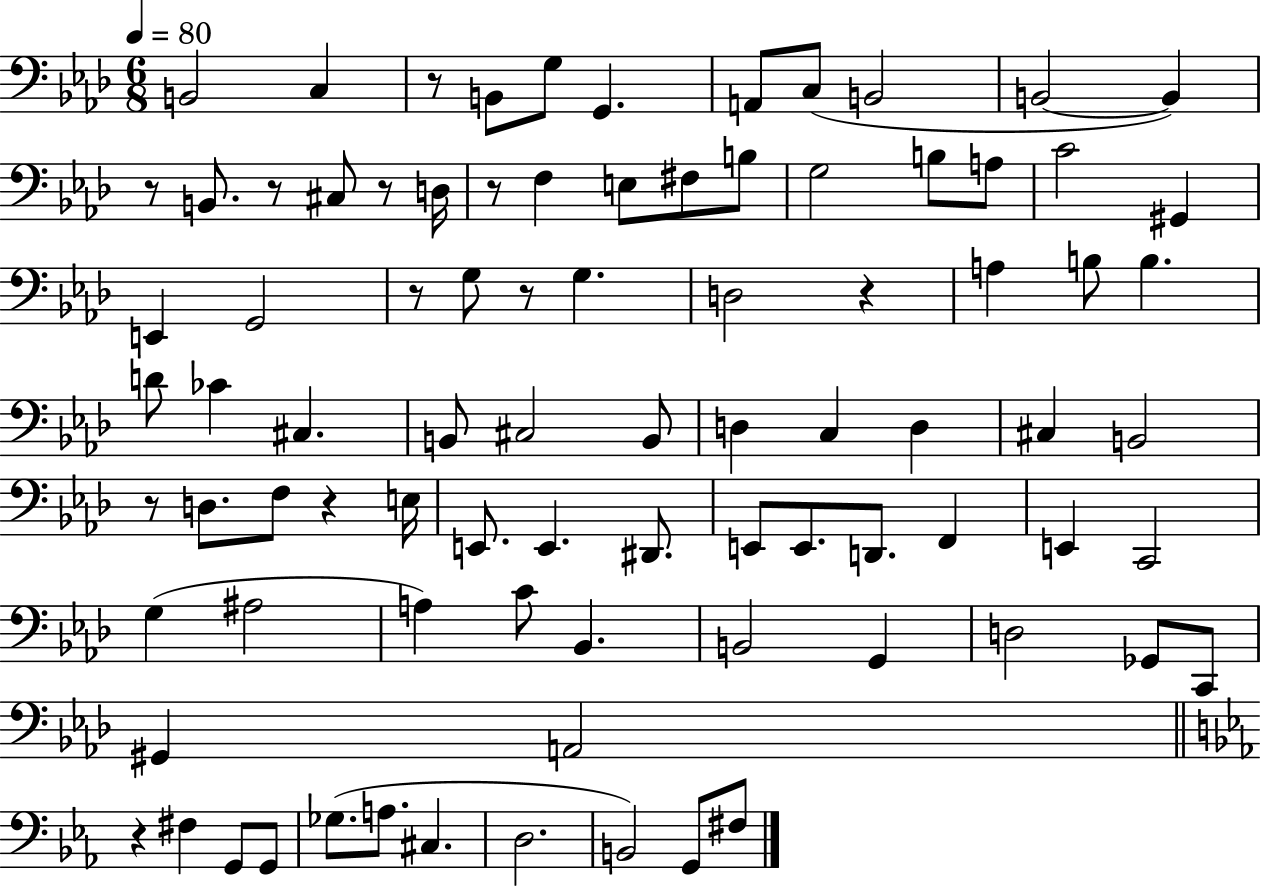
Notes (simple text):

B2/h C3/q R/e B2/e G3/e G2/q. A2/e C3/e B2/h B2/h B2/q R/e B2/e. R/e C#3/e R/e D3/s R/e F3/q E3/e F#3/e B3/e G3/h B3/e A3/e C4/h G#2/q E2/q G2/h R/e G3/e R/e G3/q. D3/h R/q A3/q B3/e B3/q. D4/e Cb4/q C#3/q. B2/e C#3/h B2/e D3/q C3/q D3/q C#3/q B2/h R/e D3/e. F3/e R/q E3/s E2/e. E2/q. D#2/e. E2/e E2/e. D2/e. F2/q E2/q C2/h G3/q A#3/h A3/q C4/e Bb2/q. B2/h G2/q D3/h Gb2/e C2/e G#2/q A2/h R/q F#3/q G2/e G2/e Gb3/e. A3/e. C#3/q. D3/h. B2/h G2/e F#3/e